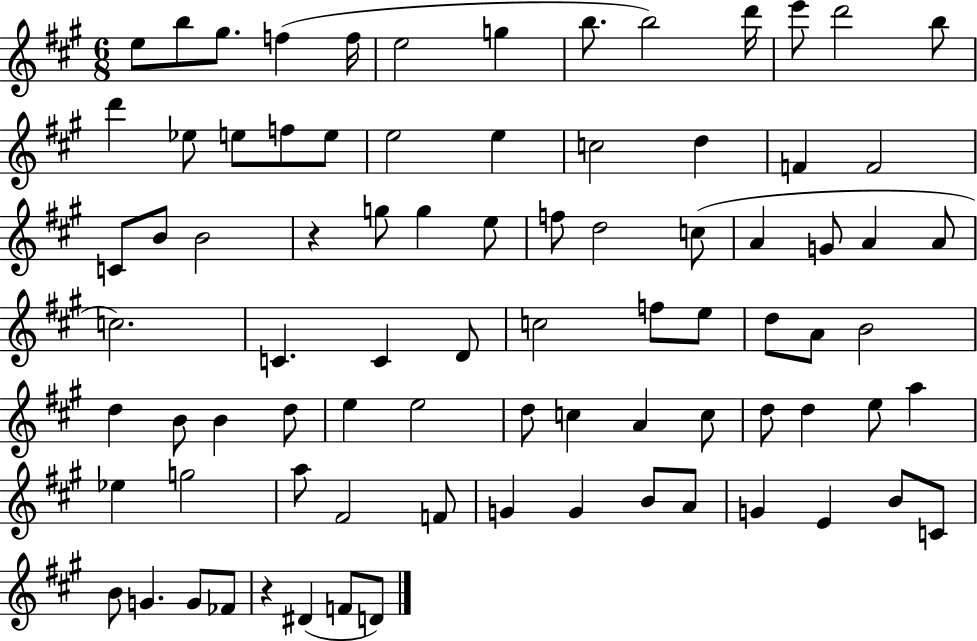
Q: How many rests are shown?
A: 2